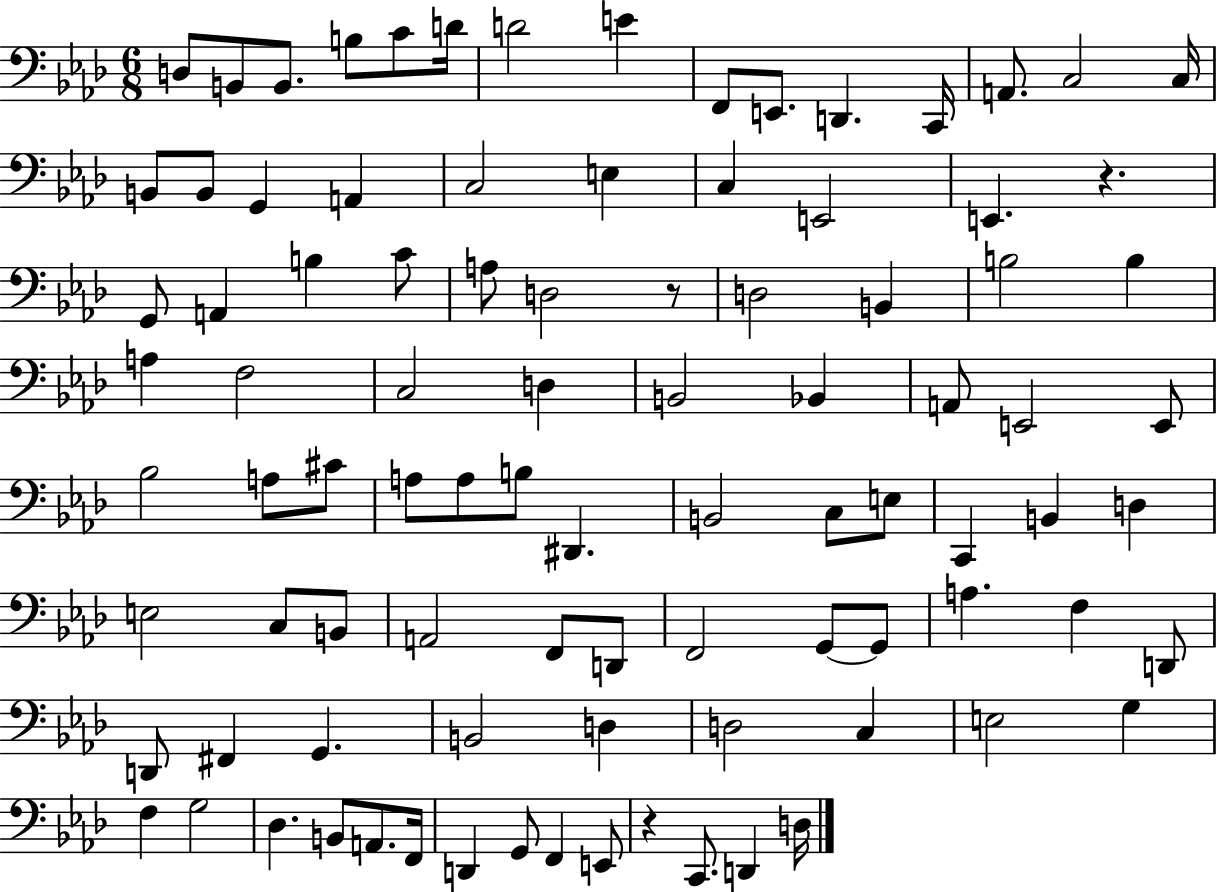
X:1
T:
M:6/8
L:1/8
K:Ab clef=bass
=D, =B,, =B,,3/2 =B, C =D/2 | =D4 =E2 | F,, =E,,3/2 =D,,3 C,,/2 | =A,,3/2 C,4 C,/2 |
=B,, =B,, G,,2 =A,,2 | C,4 =E,2 | C,2 =E,,4 | =E,,3 z3 |
G,, =A,,2 =B,2 C | =A, =D,4 z | =D,4 =B,,2 | =B,4 =B,2 |
=A,2 F,4 | C,4 =D,2 | =B,,4 _B,,2 | =A,, =E,,4 =E,, |
B,4 =A, ^C | =A, =A, =B, ^D,,3 | =B,,4 C, =E, | C,,2 =B,,2 =D,2 |
=E,4 C, =B,, | =A,,4 F,, =D,, | F,,4 G,,- G,, | =A,3 F,2 =D,, |
=D,, ^F,,2 G,,3 | =B,,4 =D,2 | =D,4 C,2 | =E,4 G,2 |
F,2 G,4 | D,3 =B,, =A,,3/2 F,,/2 | =D,,2 G,, F,,2 =E,, | z2 C,,3/2 =D,,2 =D,/2 |]